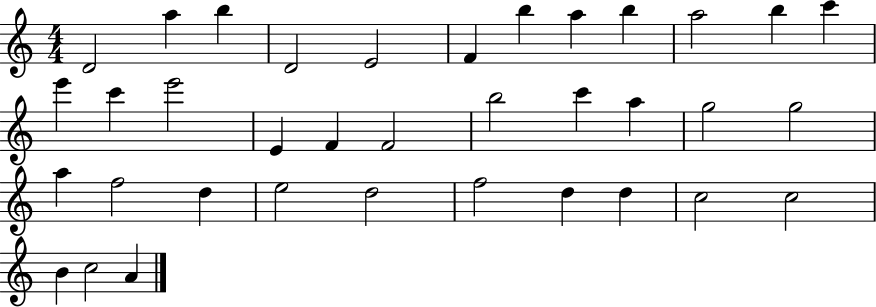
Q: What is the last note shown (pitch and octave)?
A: A4